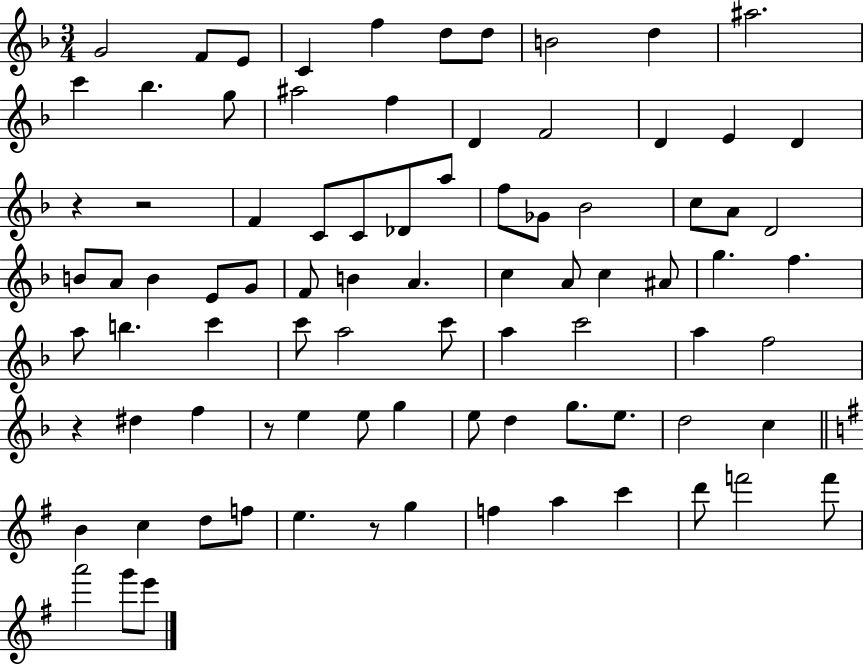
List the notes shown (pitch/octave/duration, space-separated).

G4/h F4/e E4/e C4/q F5/q D5/e D5/e B4/h D5/q A#5/h. C6/q Bb5/q. G5/e A#5/h F5/q D4/q F4/h D4/q E4/q D4/q R/q R/h F4/q C4/e C4/e Db4/e A5/e F5/e Gb4/e Bb4/h C5/e A4/e D4/h B4/e A4/e B4/q E4/e G4/e F4/e B4/q A4/q. C5/q A4/e C5/q A#4/e G5/q. F5/q. A5/e B5/q. C6/q C6/e A5/h C6/e A5/q C6/h A5/q F5/h R/q D#5/q F5/q R/e E5/q E5/e G5/q E5/e D5/q G5/e. E5/e. D5/h C5/q B4/q C5/q D5/e F5/e E5/q. R/e G5/q F5/q A5/q C6/q D6/e F6/h F6/e A6/h G6/e E6/e